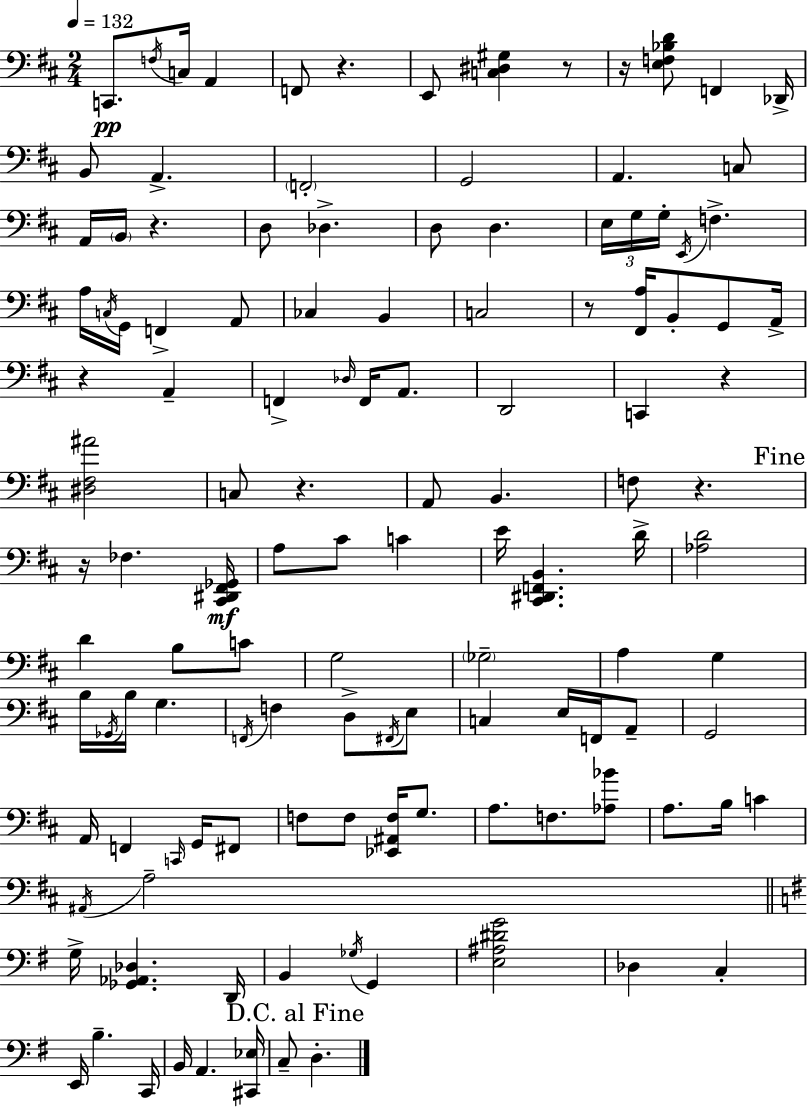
{
  \clef bass
  \numericTimeSignature
  \time 2/4
  \key d \major
  \tempo 4 = 132
  c,8.\pp \acciaccatura { f16 } c16 a,4 | f,8 r4. | e,8 <c dis gis>4 r8 | r16 <e f bes d'>8 f,4 des,16-> | \break b,8 a,4.-> | \parenthesize f,2-. | g,2 | a,4. c8 | \break a,16 \parenthesize b,16 r4. | d8 des4.-> | d8 d4. | \tuplet 3/2 { e16 g16 g16-. } \acciaccatura { e,16 } f4.-> | \break a16 \acciaccatura { c16 } g,16 f,4-> a,8 | ces4 b,4 | c2 | r8 <fis, a>16 b,8-. g,8 a,16-> | \break r4 a,4-- | f,4-> \grace { des16 } f,16 a,8. | d,2 | c,4 r4 | \break <dis fis ais'>2 | c8 r4. | a,8 b,4. | f8 r4. | \break \once \override Score.RehearsalMark.break-visibility = #begin-of-line-invisible \once \override Score.RehearsalMark.self-alignment-X = #RIGHT \mark "Fine" r16 fes4. <cis, dis, fis, ges,>16\mf | a8 cis'8 c'4 | e'16 <cis, dis, f, b,>4. d'16-> | <aes d'>2 | \break d'4 b8 c'8 | g2 | \parenthesize ges2-- | a4 g4 | \break b16 \acciaccatura { ges,16 } b16 g4. | \acciaccatura { f,16 } f4 d8-> \acciaccatura { fis,16 } e8 | c4 e16 f,16 a,8-- | g,2 | \break a,16 f,4 \grace { c,16 } g,16 fis,8 | f8 f8 <ees, ais, f>16 g8. | a8. f8. <aes bes'>8 | a8. b16 c'4 | \break \acciaccatura { ais,16 } a2-- | \bar "||" \break \key g \major g16-> <ges, aes, des>4. d,16 | b,4 \acciaccatura { ges16 } g,4 | <e ais dis' g'>2 | des4 c4-. | \break e,16 b4.-- c,16 | b,16 a,4. <cis, ees>16 | c8-- d4.-. | \once \override Score.RehearsalMark.break-visibility = #begin-of-line-invisible \once \override Score.RehearsalMark.self-alignment-X = #RIGHT \mark "D.C. al Fine" \bar "|."
}